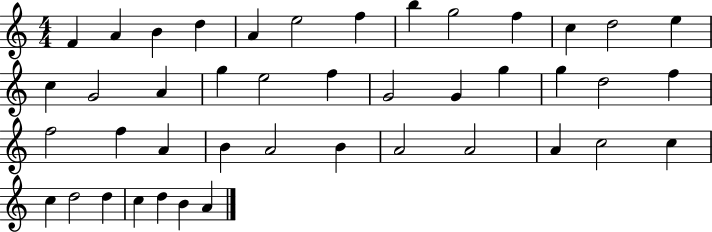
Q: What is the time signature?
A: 4/4